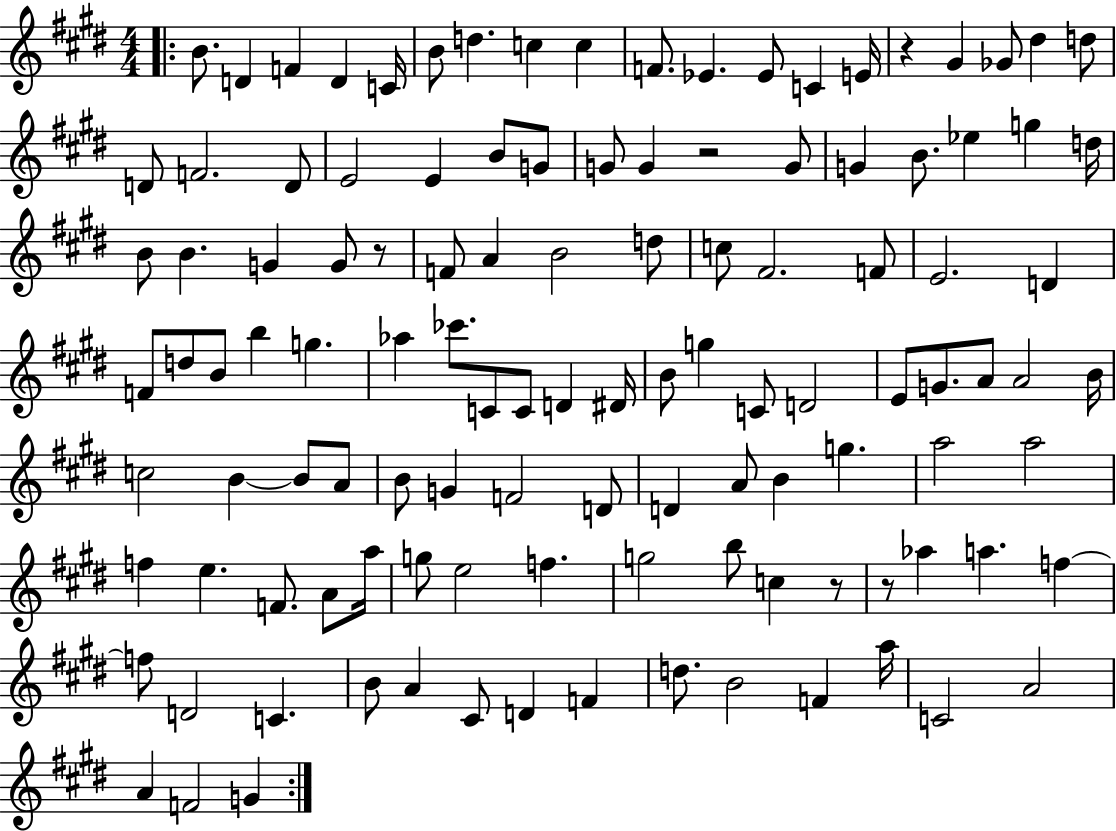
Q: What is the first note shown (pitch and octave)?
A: B4